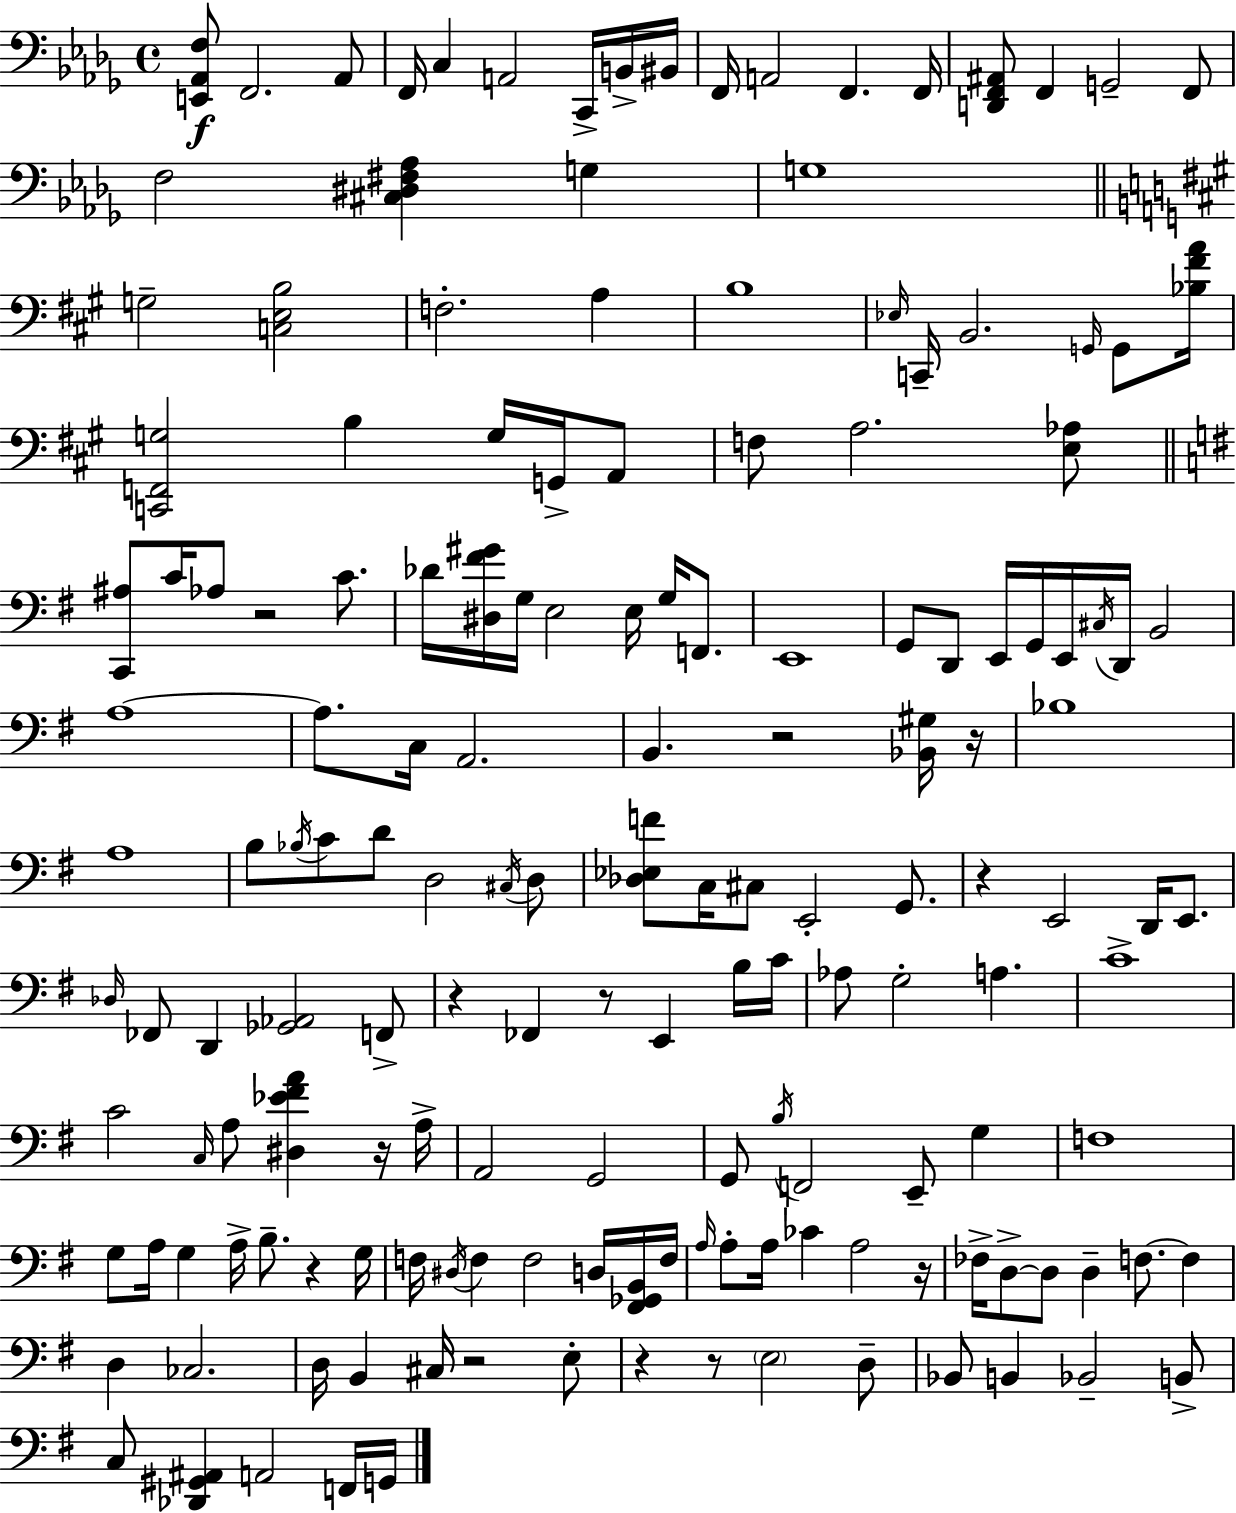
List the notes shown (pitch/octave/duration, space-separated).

[E2,Ab2,F3]/e F2/h. Ab2/e F2/s C3/q A2/h C2/s B2/s B#2/s F2/s A2/h F2/q. F2/s [D2,F2,A#2]/e F2/q G2/h F2/e F3/h [C#3,D#3,F#3,Ab3]/q G3/q G3/w G3/h [C3,E3,B3]/h F3/h. A3/q B3/w {Eb3/s} C2/s B2/h. {G2/s} G2/e [Bb3,F#4,A4]/s [C2,F2,G3]/h B3/q G3/s G2/s A2/e F3/e A3/h. [E3,Ab3]/e [C2,A#3]/e C4/s Ab3/e R/h C4/e. Db4/s [D#3,F#4,G#4]/s G3/s E3/h E3/s G3/s F2/e. E2/w G2/e D2/e E2/s G2/s E2/s {C#3/s} D2/s B2/h A3/w A3/e. C3/s A2/h. B2/q. R/h [Bb2,G#3]/s R/s Bb3/w A3/w B3/e {Bb3/s} C4/e D4/e D3/h {C#3/s} D3/e [Db3,Eb3,F4]/e C3/s C#3/e E2/h G2/e. R/q E2/h D2/s E2/e. {Db3/s} Fb2/e D2/q [Gb2,Ab2]/h F2/e R/q Fb2/q R/e E2/q B3/s C4/s Ab3/e G3/h A3/q. C4/w C4/h {C3/s} A3/e [D#3,Eb4,F#4,A4]/q R/s A3/s A2/h G2/h G2/e {B3/s} F2/h E2/e G3/q F3/w G3/e A3/s G3/q A3/s B3/e. R/q G3/s F3/s {D#3/s} F3/q F3/h D3/s [F#2,Gb2,B2]/s F3/s {A3/s} A3/e A3/s Cb4/q A3/h R/s Fb3/s D3/e D3/e D3/q F3/e. F3/q D3/q Cb3/h. D3/s B2/q C#3/s R/h E3/e R/q R/e E3/h D3/e Bb2/e B2/q Bb2/h B2/e C3/e [Db2,G#2,A#2]/q A2/h F2/s G2/s